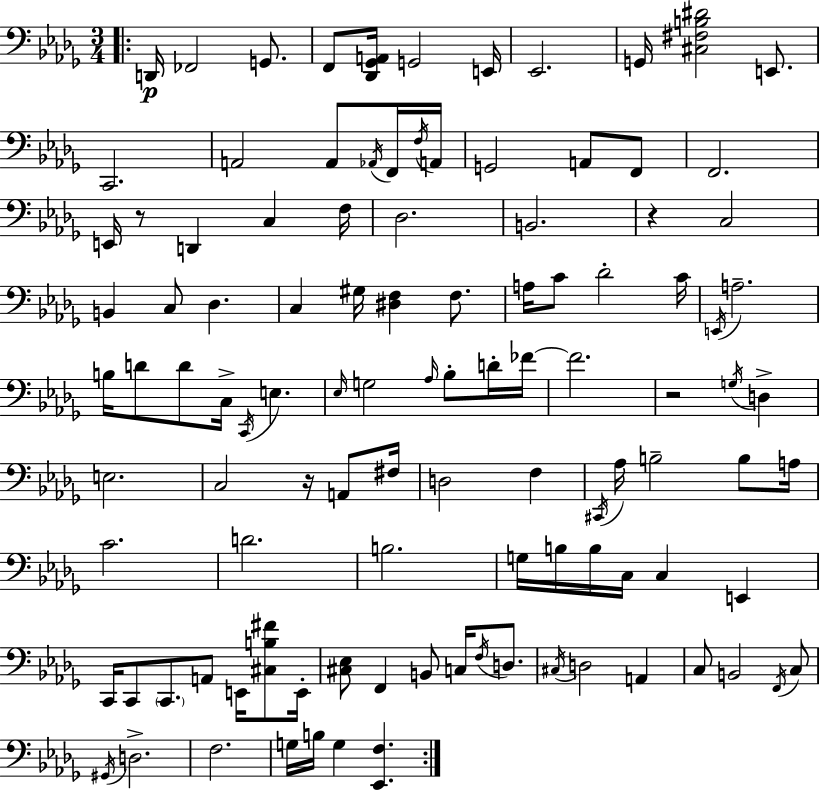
D2/s Fb2/h G2/e. F2/e [Db2,Gb2,A2]/s G2/h E2/s Eb2/h. G2/s [C#3,F#3,B3,D#4]/h E2/e. C2/h. A2/h A2/e {Ab2/s} F2/s {F3/s} A2/s G2/h A2/e F2/e F2/h. E2/s R/e D2/q C3/q F3/s Db3/h. B2/h. R/q C3/h B2/q C3/e Db3/q. C3/q G#3/s [D#3,F3]/q F3/e. A3/s C4/e Db4/h C4/s {E2/s} A3/h. B3/s D4/e D4/e C3/s {C2/s} E3/q. {Eb3/s} G3/h {Ab3/s} Bb3/e D4/s Fb4/s Fb4/h. R/h {G3/s} D3/q E3/h. C3/h R/s A2/e F#3/s D3/h F3/q {C#2/s} Ab3/s B3/h B3/e A3/s C4/h. D4/h. B3/h. G3/s B3/s B3/s C3/s C3/q E2/q C2/s C2/e C2/e. A2/e E2/s [C#3,B3,F#4]/e E2/s [C#3,Eb3]/e F2/q B2/e C3/s {F3/s} D3/e. {C#3/s} D3/h A2/q C3/e B2/h {F2/s} C3/e {G#2/s} D3/h. F3/h. G3/s B3/s G3/q [Eb2,F3]/q.